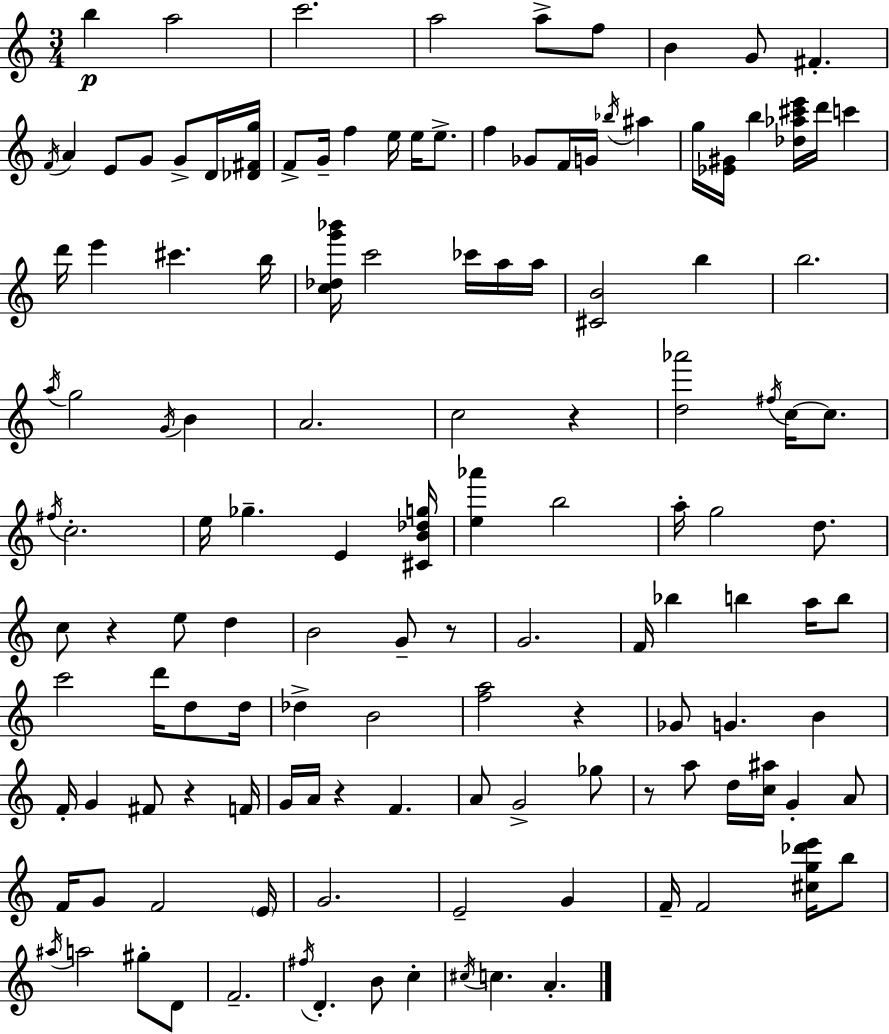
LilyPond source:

{
  \clef treble
  \numericTimeSignature
  \time 3/4
  \key a \minor
  b''4\p a''2 | c'''2. | a''2 a''8-> f''8 | b'4 g'8 fis'4.-. | \break \acciaccatura { f'16 } a'4 e'8 g'8 g'8-> d'16 <des' fis' g''>16 | f'8-> g'16-- f''4 e''16 e''16 e''8.-> | f''4 ges'8 f'16 g'16 \acciaccatura { bes''16 } ais''4 | g''16 <ees' gis'>16 b''4 <des'' aes'' cis''' e'''>16 d'''16 c'''4 | \break d'''16 e'''4 cis'''4. b''16 | <c'' des'' g''' bes'''>16 c'''2 ces'''16 a''16 a''16 | <cis' b'>2 b''4 | b''2. | \break \acciaccatura { a''16 } g''2 \acciaccatura { g'16 } b'4 | a'2. | c''2 r4 | <d'' aes'''>2 \acciaccatura { fis''16 } c''16~ c''8. | \break \acciaccatura { fis''16 } c''2.-. | e''16 ges''4.-- e'4 <cis' b' des'' g''>16 | <e'' aes'''>4 b''2 | a''16-. g''2 d''8. | \break c''8 r4 e''8 d''4 | b'2 g'8-- r8 | g'2. | f'16 bes''4 b''4 a''16 b''8 | \break c'''2 d'''16 d''8 d''16 | des''4-> b'2 | <f'' a''>2 r4 | ges'8 g'4. b'4 | \break f'16-. g'4 fis'8 r4 f'16 | g'16 a'16 r4 f'4. | a'8 g'2-> ges''8 | r8 a''8 d''16 <c'' ais''>16 g'4-. a'8 | \break f'16 g'8 f'2 \parenthesize e'16 | g'2. | e'2-- g'4 | f'16-- f'2 <cis'' g'' des''' e'''>16 b''8 | \break \acciaccatura { ais''16 } a''2 gis''8-. d'8 | f'2.-- | \acciaccatura { fis''16 } d'4.-. b'8 c''4-. | \acciaccatura { cis''16 } c''4. a'4.-. | \break \bar "|."
}